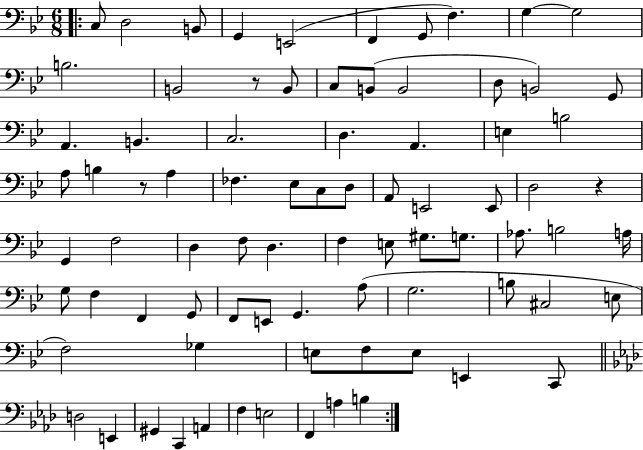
C3/e D3/h B2/e G2/q E2/h F2/q G2/e F3/q. G3/q G3/h B3/h. B2/h R/e B2/e C3/e B2/e B2/h D3/e B2/h G2/e A2/q. B2/q. C3/h. D3/q. A2/q. E3/q B3/h A3/e B3/q R/e A3/q Fb3/q. Eb3/e C3/e D3/e A2/e E2/h E2/e D3/h R/q G2/q F3/h D3/q F3/e D3/q. F3/q E3/e G#3/e. G3/e. Ab3/e. B3/h A3/s G3/e F3/q F2/q G2/e F2/e E2/e G2/q. A3/e G3/h. B3/e C#3/h E3/e F3/h Gb3/q E3/e F3/e E3/e E2/q C2/e D3/h E2/q G#2/q C2/q A2/q F3/q E3/h F2/q A3/q B3/q